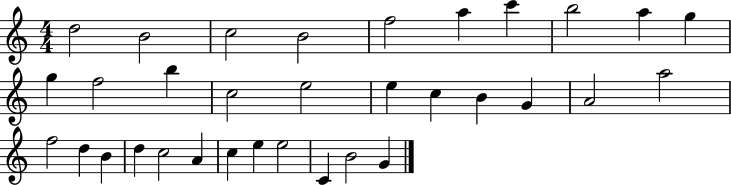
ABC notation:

X:1
T:
M:4/4
L:1/8
K:C
d4 B4 | c4 B4 | f4 a2 c'2 | b4 a2 g2 |
g2 f4 b2 | c4 e4 | e2 c2 B2 G2 | A4 a4 |
f4 d2 B2 | d2 c4 A2 | c2 e2 e4 | C2 B4 G2 |]